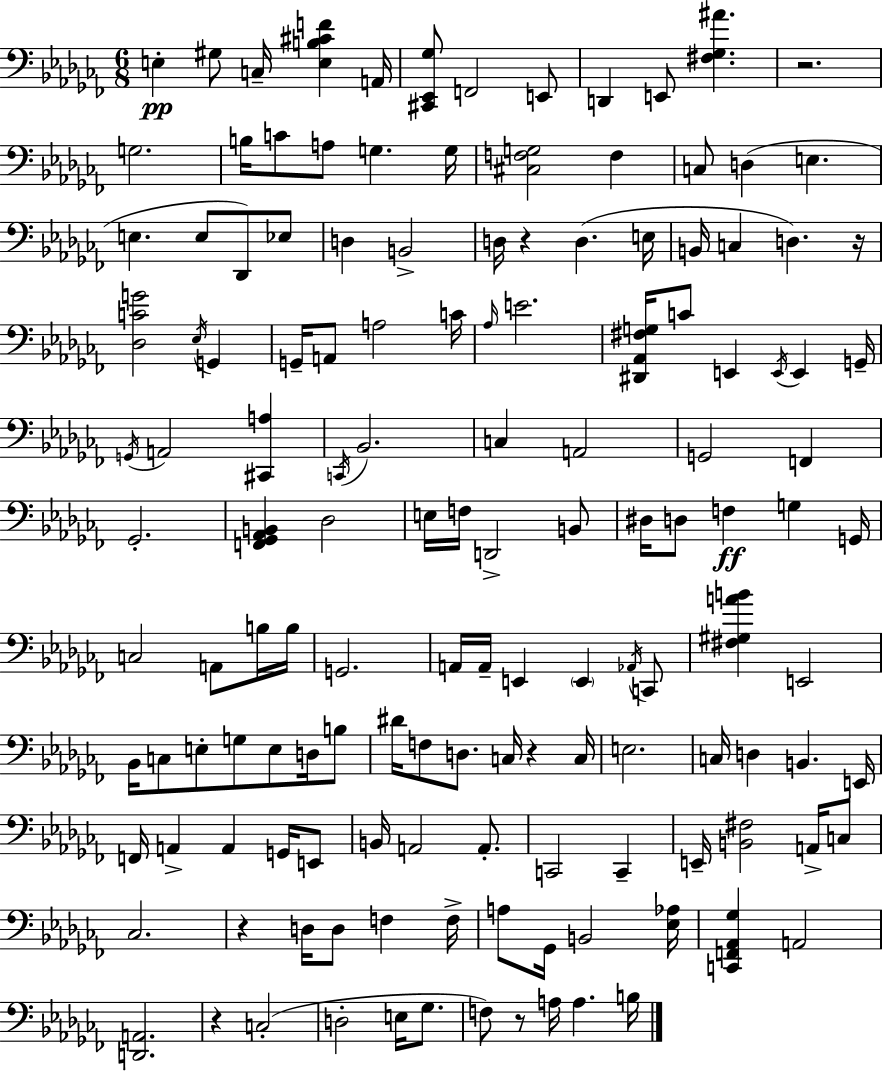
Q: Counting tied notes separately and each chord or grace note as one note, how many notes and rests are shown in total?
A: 141